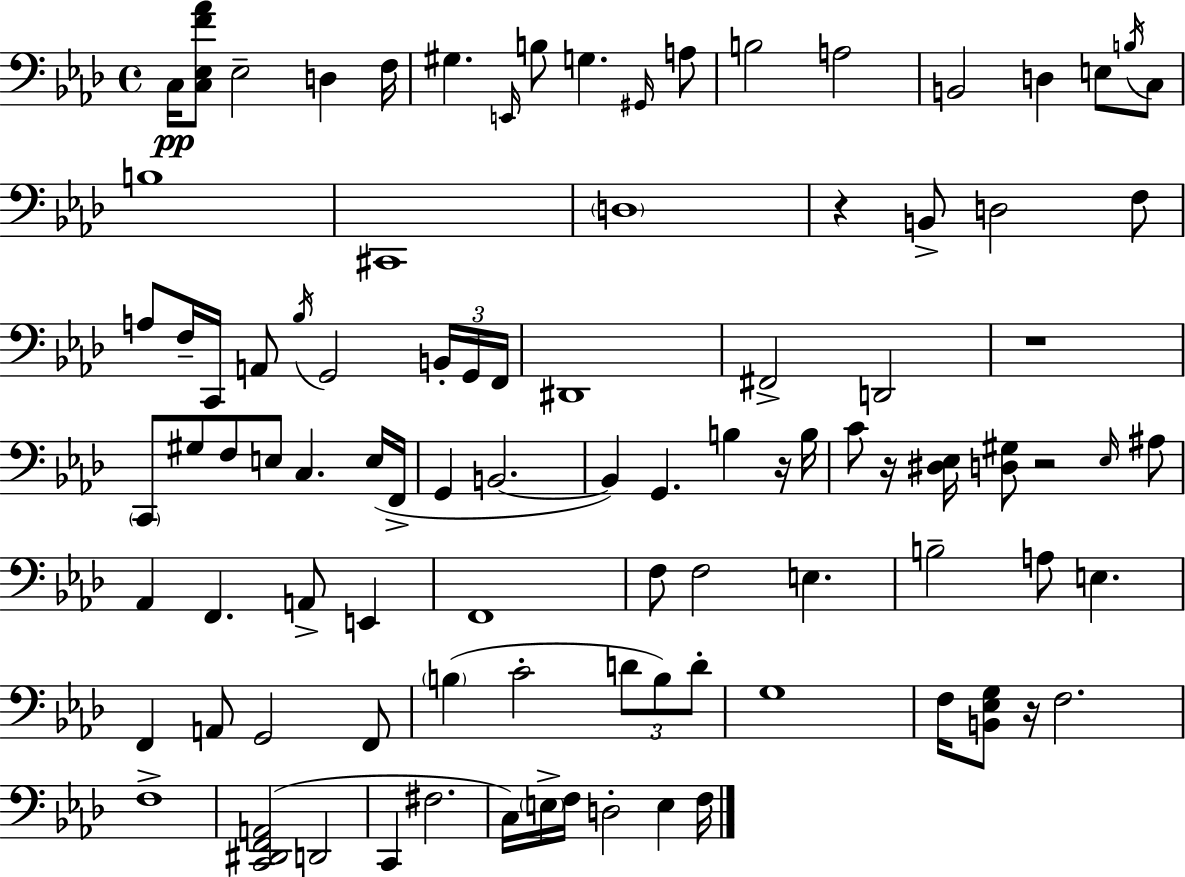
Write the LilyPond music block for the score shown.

{
  \clef bass
  \time 4/4
  \defaultTimeSignature
  \key f \minor
  c16\pp <c ees f' aes'>8 ees2-- d4 f16 | gis4. \grace { e,16 } b8 g4. \grace { gis,16 } a8 | b2 a2 | b,2 d4 e8 \acciaccatura { b16 } c8 | \break b1 | cis,1 | \parenthesize d1 | r4 b,8-> d2 f8 | \break a8 f16-- c,16 a,8 \acciaccatura { bes16 } g,2 \tuplet 3/2 { b,16-. g,16 f,16 } | dis,1 | fis,2-> d,2 | r1 | \break \parenthesize c,8 gis8 f8 e8 c4. e16( f,16-> | g,4 b,2.~ | b,4) g,4. b4 r16 b16 | c'8 r16 <dis ees>16 <d gis>8 r2 \grace { ees16 } ais8 | \break aes,4 f,4. a,8-> e,4 | f,1 | f8 f2 e4. | b2-- a8 e4. | \break f,4 a,8 g,2 f,8 | \parenthesize b4( c'2-. \tuplet 3/2 { d'8 b8) d'8-. } | g1 | f16 <b, ees g>8 r16 f2. | \break f1-> | <c, dis, f, a,>2( d,2 | c,4 fis2. | c16) \parenthesize e16-> f16 d2-. e4 f16 | \break \bar "|."
}